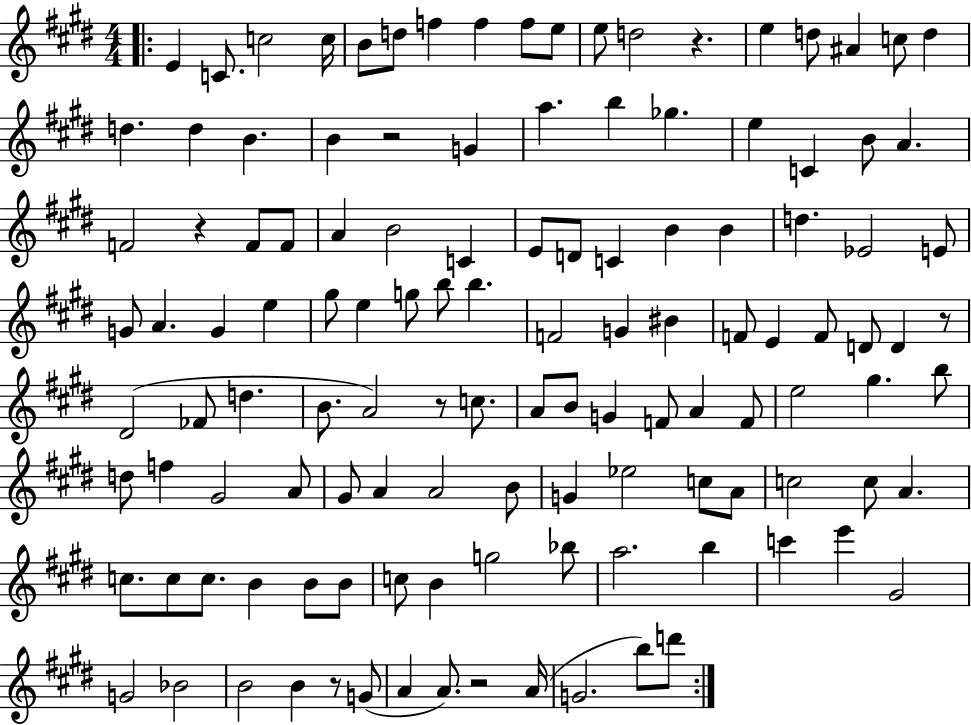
{
  \clef treble
  \numericTimeSignature
  \time 4/4
  \key e \major
  \repeat volta 2 { \bar ".|:" e'4 c'8. c''2 c''16 | b'8 d''8 f''4 f''4 f''8 e''8 | e''8 d''2 r4. | e''4 d''8 ais'4 c''8 d''4 | \break d''4. d''4 b'4. | b'4 r2 g'4 | a''4. b''4 ges''4. | e''4 c'4 b'8 a'4. | \break f'2 r4 f'8 f'8 | a'4 b'2 c'4 | e'8 d'8 c'4 b'4 b'4 | d''4. ees'2 e'8 | \break g'8 a'4. g'4 e''4 | gis''8 e''4 g''8 b''8 b''4. | f'2 g'4 bis'4 | f'8 e'4 f'8 d'8 d'4 r8 | \break dis'2( fes'8 d''4. | b'8. a'2) r8 c''8. | a'8 b'8 g'4 f'8 a'4 f'8 | e''2 gis''4. b''8 | \break d''8 f''4 gis'2 a'8 | gis'8 a'4 a'2 b'8 | g'4 ees''2 c''8 a'8 | c''2 c''8 a'4. | \break c''8. c''8 c''8. b'4 b'8 b'8 | c''8 b'4 g''2 bes''8 | a''2. b''4 | c'''4 e'''4 gis'2 | \break g'2 bes'2 | b'2 b'4 r8 g'8( | a'4 a'8.) r2 a'16( | g'2. b''8) d'''8 | \break }
}